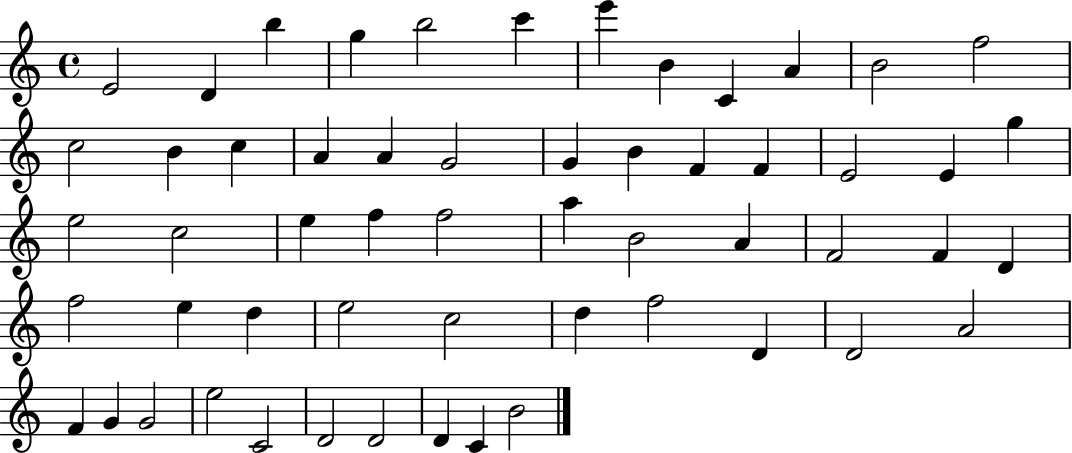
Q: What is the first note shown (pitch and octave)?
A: E4